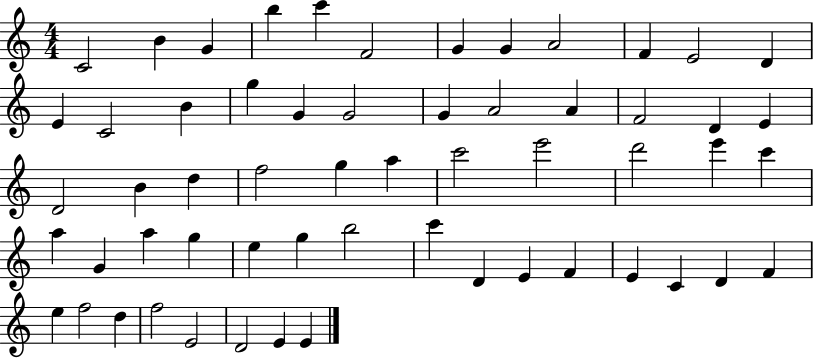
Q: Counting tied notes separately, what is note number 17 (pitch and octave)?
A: G4